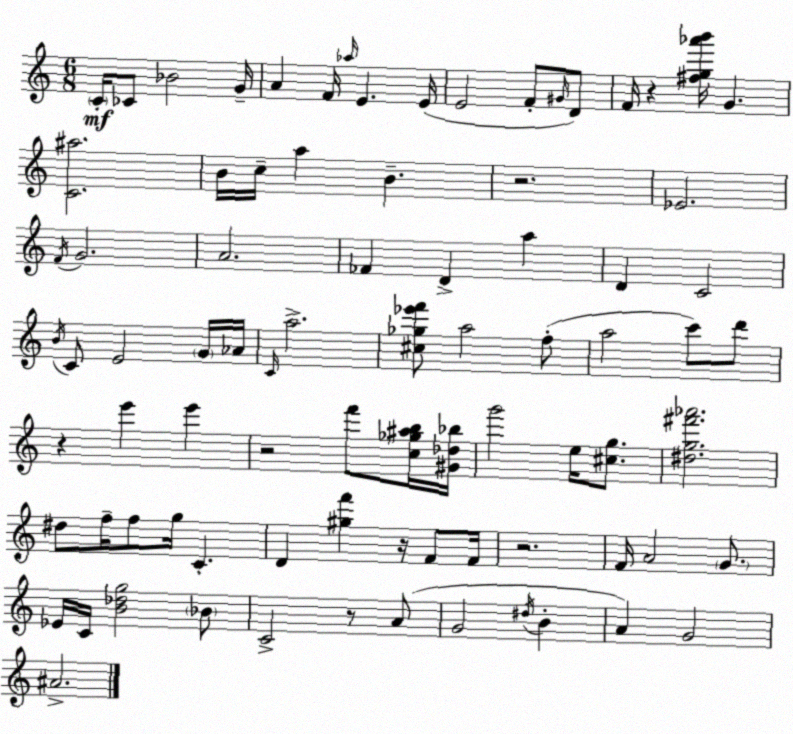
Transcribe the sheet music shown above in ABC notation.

X:1
T:
M:6/8
L:1/8
K:C
!mf!.C/2 _C _B4 !tenuto!G/2 | A2 F/2 {_a/2} E3 (E/2 | E4 .F {^G/2} D) | F/2 z2 [^fg_a'b']/2 G3 |
[C^a]6 | B/2 !tenuto!c/2 a2 !tenuto!B3 | z6 | _E6 |
{/F/2} G6 | A6 | _F2 !accent!D2 a2 | D2 C4 |
{/B/2} C E4 G/2 _A/2 | {C/2} !accent!a6 | [^c_g_e'f'] a4 (.f | a4 c') d' |
z2 e'2 e'2 | z4 f' [c_g^ab]/2 [^G_d_b]/2 | g'4 e/2 [^cg]3/2 | [^dg^f'_a']6 |
^d !tenuto!f/2 f g/2 .C3 | D2 [^gf']2 z/2 F F/2 | z6 | F/2 A4 G3/2 |
_E/2 C/2 [B_dg]4 _B | !accent!C4 z (A | G4 {/^d/2} .B2 | A2) G4 |
!accent!^A6 |]